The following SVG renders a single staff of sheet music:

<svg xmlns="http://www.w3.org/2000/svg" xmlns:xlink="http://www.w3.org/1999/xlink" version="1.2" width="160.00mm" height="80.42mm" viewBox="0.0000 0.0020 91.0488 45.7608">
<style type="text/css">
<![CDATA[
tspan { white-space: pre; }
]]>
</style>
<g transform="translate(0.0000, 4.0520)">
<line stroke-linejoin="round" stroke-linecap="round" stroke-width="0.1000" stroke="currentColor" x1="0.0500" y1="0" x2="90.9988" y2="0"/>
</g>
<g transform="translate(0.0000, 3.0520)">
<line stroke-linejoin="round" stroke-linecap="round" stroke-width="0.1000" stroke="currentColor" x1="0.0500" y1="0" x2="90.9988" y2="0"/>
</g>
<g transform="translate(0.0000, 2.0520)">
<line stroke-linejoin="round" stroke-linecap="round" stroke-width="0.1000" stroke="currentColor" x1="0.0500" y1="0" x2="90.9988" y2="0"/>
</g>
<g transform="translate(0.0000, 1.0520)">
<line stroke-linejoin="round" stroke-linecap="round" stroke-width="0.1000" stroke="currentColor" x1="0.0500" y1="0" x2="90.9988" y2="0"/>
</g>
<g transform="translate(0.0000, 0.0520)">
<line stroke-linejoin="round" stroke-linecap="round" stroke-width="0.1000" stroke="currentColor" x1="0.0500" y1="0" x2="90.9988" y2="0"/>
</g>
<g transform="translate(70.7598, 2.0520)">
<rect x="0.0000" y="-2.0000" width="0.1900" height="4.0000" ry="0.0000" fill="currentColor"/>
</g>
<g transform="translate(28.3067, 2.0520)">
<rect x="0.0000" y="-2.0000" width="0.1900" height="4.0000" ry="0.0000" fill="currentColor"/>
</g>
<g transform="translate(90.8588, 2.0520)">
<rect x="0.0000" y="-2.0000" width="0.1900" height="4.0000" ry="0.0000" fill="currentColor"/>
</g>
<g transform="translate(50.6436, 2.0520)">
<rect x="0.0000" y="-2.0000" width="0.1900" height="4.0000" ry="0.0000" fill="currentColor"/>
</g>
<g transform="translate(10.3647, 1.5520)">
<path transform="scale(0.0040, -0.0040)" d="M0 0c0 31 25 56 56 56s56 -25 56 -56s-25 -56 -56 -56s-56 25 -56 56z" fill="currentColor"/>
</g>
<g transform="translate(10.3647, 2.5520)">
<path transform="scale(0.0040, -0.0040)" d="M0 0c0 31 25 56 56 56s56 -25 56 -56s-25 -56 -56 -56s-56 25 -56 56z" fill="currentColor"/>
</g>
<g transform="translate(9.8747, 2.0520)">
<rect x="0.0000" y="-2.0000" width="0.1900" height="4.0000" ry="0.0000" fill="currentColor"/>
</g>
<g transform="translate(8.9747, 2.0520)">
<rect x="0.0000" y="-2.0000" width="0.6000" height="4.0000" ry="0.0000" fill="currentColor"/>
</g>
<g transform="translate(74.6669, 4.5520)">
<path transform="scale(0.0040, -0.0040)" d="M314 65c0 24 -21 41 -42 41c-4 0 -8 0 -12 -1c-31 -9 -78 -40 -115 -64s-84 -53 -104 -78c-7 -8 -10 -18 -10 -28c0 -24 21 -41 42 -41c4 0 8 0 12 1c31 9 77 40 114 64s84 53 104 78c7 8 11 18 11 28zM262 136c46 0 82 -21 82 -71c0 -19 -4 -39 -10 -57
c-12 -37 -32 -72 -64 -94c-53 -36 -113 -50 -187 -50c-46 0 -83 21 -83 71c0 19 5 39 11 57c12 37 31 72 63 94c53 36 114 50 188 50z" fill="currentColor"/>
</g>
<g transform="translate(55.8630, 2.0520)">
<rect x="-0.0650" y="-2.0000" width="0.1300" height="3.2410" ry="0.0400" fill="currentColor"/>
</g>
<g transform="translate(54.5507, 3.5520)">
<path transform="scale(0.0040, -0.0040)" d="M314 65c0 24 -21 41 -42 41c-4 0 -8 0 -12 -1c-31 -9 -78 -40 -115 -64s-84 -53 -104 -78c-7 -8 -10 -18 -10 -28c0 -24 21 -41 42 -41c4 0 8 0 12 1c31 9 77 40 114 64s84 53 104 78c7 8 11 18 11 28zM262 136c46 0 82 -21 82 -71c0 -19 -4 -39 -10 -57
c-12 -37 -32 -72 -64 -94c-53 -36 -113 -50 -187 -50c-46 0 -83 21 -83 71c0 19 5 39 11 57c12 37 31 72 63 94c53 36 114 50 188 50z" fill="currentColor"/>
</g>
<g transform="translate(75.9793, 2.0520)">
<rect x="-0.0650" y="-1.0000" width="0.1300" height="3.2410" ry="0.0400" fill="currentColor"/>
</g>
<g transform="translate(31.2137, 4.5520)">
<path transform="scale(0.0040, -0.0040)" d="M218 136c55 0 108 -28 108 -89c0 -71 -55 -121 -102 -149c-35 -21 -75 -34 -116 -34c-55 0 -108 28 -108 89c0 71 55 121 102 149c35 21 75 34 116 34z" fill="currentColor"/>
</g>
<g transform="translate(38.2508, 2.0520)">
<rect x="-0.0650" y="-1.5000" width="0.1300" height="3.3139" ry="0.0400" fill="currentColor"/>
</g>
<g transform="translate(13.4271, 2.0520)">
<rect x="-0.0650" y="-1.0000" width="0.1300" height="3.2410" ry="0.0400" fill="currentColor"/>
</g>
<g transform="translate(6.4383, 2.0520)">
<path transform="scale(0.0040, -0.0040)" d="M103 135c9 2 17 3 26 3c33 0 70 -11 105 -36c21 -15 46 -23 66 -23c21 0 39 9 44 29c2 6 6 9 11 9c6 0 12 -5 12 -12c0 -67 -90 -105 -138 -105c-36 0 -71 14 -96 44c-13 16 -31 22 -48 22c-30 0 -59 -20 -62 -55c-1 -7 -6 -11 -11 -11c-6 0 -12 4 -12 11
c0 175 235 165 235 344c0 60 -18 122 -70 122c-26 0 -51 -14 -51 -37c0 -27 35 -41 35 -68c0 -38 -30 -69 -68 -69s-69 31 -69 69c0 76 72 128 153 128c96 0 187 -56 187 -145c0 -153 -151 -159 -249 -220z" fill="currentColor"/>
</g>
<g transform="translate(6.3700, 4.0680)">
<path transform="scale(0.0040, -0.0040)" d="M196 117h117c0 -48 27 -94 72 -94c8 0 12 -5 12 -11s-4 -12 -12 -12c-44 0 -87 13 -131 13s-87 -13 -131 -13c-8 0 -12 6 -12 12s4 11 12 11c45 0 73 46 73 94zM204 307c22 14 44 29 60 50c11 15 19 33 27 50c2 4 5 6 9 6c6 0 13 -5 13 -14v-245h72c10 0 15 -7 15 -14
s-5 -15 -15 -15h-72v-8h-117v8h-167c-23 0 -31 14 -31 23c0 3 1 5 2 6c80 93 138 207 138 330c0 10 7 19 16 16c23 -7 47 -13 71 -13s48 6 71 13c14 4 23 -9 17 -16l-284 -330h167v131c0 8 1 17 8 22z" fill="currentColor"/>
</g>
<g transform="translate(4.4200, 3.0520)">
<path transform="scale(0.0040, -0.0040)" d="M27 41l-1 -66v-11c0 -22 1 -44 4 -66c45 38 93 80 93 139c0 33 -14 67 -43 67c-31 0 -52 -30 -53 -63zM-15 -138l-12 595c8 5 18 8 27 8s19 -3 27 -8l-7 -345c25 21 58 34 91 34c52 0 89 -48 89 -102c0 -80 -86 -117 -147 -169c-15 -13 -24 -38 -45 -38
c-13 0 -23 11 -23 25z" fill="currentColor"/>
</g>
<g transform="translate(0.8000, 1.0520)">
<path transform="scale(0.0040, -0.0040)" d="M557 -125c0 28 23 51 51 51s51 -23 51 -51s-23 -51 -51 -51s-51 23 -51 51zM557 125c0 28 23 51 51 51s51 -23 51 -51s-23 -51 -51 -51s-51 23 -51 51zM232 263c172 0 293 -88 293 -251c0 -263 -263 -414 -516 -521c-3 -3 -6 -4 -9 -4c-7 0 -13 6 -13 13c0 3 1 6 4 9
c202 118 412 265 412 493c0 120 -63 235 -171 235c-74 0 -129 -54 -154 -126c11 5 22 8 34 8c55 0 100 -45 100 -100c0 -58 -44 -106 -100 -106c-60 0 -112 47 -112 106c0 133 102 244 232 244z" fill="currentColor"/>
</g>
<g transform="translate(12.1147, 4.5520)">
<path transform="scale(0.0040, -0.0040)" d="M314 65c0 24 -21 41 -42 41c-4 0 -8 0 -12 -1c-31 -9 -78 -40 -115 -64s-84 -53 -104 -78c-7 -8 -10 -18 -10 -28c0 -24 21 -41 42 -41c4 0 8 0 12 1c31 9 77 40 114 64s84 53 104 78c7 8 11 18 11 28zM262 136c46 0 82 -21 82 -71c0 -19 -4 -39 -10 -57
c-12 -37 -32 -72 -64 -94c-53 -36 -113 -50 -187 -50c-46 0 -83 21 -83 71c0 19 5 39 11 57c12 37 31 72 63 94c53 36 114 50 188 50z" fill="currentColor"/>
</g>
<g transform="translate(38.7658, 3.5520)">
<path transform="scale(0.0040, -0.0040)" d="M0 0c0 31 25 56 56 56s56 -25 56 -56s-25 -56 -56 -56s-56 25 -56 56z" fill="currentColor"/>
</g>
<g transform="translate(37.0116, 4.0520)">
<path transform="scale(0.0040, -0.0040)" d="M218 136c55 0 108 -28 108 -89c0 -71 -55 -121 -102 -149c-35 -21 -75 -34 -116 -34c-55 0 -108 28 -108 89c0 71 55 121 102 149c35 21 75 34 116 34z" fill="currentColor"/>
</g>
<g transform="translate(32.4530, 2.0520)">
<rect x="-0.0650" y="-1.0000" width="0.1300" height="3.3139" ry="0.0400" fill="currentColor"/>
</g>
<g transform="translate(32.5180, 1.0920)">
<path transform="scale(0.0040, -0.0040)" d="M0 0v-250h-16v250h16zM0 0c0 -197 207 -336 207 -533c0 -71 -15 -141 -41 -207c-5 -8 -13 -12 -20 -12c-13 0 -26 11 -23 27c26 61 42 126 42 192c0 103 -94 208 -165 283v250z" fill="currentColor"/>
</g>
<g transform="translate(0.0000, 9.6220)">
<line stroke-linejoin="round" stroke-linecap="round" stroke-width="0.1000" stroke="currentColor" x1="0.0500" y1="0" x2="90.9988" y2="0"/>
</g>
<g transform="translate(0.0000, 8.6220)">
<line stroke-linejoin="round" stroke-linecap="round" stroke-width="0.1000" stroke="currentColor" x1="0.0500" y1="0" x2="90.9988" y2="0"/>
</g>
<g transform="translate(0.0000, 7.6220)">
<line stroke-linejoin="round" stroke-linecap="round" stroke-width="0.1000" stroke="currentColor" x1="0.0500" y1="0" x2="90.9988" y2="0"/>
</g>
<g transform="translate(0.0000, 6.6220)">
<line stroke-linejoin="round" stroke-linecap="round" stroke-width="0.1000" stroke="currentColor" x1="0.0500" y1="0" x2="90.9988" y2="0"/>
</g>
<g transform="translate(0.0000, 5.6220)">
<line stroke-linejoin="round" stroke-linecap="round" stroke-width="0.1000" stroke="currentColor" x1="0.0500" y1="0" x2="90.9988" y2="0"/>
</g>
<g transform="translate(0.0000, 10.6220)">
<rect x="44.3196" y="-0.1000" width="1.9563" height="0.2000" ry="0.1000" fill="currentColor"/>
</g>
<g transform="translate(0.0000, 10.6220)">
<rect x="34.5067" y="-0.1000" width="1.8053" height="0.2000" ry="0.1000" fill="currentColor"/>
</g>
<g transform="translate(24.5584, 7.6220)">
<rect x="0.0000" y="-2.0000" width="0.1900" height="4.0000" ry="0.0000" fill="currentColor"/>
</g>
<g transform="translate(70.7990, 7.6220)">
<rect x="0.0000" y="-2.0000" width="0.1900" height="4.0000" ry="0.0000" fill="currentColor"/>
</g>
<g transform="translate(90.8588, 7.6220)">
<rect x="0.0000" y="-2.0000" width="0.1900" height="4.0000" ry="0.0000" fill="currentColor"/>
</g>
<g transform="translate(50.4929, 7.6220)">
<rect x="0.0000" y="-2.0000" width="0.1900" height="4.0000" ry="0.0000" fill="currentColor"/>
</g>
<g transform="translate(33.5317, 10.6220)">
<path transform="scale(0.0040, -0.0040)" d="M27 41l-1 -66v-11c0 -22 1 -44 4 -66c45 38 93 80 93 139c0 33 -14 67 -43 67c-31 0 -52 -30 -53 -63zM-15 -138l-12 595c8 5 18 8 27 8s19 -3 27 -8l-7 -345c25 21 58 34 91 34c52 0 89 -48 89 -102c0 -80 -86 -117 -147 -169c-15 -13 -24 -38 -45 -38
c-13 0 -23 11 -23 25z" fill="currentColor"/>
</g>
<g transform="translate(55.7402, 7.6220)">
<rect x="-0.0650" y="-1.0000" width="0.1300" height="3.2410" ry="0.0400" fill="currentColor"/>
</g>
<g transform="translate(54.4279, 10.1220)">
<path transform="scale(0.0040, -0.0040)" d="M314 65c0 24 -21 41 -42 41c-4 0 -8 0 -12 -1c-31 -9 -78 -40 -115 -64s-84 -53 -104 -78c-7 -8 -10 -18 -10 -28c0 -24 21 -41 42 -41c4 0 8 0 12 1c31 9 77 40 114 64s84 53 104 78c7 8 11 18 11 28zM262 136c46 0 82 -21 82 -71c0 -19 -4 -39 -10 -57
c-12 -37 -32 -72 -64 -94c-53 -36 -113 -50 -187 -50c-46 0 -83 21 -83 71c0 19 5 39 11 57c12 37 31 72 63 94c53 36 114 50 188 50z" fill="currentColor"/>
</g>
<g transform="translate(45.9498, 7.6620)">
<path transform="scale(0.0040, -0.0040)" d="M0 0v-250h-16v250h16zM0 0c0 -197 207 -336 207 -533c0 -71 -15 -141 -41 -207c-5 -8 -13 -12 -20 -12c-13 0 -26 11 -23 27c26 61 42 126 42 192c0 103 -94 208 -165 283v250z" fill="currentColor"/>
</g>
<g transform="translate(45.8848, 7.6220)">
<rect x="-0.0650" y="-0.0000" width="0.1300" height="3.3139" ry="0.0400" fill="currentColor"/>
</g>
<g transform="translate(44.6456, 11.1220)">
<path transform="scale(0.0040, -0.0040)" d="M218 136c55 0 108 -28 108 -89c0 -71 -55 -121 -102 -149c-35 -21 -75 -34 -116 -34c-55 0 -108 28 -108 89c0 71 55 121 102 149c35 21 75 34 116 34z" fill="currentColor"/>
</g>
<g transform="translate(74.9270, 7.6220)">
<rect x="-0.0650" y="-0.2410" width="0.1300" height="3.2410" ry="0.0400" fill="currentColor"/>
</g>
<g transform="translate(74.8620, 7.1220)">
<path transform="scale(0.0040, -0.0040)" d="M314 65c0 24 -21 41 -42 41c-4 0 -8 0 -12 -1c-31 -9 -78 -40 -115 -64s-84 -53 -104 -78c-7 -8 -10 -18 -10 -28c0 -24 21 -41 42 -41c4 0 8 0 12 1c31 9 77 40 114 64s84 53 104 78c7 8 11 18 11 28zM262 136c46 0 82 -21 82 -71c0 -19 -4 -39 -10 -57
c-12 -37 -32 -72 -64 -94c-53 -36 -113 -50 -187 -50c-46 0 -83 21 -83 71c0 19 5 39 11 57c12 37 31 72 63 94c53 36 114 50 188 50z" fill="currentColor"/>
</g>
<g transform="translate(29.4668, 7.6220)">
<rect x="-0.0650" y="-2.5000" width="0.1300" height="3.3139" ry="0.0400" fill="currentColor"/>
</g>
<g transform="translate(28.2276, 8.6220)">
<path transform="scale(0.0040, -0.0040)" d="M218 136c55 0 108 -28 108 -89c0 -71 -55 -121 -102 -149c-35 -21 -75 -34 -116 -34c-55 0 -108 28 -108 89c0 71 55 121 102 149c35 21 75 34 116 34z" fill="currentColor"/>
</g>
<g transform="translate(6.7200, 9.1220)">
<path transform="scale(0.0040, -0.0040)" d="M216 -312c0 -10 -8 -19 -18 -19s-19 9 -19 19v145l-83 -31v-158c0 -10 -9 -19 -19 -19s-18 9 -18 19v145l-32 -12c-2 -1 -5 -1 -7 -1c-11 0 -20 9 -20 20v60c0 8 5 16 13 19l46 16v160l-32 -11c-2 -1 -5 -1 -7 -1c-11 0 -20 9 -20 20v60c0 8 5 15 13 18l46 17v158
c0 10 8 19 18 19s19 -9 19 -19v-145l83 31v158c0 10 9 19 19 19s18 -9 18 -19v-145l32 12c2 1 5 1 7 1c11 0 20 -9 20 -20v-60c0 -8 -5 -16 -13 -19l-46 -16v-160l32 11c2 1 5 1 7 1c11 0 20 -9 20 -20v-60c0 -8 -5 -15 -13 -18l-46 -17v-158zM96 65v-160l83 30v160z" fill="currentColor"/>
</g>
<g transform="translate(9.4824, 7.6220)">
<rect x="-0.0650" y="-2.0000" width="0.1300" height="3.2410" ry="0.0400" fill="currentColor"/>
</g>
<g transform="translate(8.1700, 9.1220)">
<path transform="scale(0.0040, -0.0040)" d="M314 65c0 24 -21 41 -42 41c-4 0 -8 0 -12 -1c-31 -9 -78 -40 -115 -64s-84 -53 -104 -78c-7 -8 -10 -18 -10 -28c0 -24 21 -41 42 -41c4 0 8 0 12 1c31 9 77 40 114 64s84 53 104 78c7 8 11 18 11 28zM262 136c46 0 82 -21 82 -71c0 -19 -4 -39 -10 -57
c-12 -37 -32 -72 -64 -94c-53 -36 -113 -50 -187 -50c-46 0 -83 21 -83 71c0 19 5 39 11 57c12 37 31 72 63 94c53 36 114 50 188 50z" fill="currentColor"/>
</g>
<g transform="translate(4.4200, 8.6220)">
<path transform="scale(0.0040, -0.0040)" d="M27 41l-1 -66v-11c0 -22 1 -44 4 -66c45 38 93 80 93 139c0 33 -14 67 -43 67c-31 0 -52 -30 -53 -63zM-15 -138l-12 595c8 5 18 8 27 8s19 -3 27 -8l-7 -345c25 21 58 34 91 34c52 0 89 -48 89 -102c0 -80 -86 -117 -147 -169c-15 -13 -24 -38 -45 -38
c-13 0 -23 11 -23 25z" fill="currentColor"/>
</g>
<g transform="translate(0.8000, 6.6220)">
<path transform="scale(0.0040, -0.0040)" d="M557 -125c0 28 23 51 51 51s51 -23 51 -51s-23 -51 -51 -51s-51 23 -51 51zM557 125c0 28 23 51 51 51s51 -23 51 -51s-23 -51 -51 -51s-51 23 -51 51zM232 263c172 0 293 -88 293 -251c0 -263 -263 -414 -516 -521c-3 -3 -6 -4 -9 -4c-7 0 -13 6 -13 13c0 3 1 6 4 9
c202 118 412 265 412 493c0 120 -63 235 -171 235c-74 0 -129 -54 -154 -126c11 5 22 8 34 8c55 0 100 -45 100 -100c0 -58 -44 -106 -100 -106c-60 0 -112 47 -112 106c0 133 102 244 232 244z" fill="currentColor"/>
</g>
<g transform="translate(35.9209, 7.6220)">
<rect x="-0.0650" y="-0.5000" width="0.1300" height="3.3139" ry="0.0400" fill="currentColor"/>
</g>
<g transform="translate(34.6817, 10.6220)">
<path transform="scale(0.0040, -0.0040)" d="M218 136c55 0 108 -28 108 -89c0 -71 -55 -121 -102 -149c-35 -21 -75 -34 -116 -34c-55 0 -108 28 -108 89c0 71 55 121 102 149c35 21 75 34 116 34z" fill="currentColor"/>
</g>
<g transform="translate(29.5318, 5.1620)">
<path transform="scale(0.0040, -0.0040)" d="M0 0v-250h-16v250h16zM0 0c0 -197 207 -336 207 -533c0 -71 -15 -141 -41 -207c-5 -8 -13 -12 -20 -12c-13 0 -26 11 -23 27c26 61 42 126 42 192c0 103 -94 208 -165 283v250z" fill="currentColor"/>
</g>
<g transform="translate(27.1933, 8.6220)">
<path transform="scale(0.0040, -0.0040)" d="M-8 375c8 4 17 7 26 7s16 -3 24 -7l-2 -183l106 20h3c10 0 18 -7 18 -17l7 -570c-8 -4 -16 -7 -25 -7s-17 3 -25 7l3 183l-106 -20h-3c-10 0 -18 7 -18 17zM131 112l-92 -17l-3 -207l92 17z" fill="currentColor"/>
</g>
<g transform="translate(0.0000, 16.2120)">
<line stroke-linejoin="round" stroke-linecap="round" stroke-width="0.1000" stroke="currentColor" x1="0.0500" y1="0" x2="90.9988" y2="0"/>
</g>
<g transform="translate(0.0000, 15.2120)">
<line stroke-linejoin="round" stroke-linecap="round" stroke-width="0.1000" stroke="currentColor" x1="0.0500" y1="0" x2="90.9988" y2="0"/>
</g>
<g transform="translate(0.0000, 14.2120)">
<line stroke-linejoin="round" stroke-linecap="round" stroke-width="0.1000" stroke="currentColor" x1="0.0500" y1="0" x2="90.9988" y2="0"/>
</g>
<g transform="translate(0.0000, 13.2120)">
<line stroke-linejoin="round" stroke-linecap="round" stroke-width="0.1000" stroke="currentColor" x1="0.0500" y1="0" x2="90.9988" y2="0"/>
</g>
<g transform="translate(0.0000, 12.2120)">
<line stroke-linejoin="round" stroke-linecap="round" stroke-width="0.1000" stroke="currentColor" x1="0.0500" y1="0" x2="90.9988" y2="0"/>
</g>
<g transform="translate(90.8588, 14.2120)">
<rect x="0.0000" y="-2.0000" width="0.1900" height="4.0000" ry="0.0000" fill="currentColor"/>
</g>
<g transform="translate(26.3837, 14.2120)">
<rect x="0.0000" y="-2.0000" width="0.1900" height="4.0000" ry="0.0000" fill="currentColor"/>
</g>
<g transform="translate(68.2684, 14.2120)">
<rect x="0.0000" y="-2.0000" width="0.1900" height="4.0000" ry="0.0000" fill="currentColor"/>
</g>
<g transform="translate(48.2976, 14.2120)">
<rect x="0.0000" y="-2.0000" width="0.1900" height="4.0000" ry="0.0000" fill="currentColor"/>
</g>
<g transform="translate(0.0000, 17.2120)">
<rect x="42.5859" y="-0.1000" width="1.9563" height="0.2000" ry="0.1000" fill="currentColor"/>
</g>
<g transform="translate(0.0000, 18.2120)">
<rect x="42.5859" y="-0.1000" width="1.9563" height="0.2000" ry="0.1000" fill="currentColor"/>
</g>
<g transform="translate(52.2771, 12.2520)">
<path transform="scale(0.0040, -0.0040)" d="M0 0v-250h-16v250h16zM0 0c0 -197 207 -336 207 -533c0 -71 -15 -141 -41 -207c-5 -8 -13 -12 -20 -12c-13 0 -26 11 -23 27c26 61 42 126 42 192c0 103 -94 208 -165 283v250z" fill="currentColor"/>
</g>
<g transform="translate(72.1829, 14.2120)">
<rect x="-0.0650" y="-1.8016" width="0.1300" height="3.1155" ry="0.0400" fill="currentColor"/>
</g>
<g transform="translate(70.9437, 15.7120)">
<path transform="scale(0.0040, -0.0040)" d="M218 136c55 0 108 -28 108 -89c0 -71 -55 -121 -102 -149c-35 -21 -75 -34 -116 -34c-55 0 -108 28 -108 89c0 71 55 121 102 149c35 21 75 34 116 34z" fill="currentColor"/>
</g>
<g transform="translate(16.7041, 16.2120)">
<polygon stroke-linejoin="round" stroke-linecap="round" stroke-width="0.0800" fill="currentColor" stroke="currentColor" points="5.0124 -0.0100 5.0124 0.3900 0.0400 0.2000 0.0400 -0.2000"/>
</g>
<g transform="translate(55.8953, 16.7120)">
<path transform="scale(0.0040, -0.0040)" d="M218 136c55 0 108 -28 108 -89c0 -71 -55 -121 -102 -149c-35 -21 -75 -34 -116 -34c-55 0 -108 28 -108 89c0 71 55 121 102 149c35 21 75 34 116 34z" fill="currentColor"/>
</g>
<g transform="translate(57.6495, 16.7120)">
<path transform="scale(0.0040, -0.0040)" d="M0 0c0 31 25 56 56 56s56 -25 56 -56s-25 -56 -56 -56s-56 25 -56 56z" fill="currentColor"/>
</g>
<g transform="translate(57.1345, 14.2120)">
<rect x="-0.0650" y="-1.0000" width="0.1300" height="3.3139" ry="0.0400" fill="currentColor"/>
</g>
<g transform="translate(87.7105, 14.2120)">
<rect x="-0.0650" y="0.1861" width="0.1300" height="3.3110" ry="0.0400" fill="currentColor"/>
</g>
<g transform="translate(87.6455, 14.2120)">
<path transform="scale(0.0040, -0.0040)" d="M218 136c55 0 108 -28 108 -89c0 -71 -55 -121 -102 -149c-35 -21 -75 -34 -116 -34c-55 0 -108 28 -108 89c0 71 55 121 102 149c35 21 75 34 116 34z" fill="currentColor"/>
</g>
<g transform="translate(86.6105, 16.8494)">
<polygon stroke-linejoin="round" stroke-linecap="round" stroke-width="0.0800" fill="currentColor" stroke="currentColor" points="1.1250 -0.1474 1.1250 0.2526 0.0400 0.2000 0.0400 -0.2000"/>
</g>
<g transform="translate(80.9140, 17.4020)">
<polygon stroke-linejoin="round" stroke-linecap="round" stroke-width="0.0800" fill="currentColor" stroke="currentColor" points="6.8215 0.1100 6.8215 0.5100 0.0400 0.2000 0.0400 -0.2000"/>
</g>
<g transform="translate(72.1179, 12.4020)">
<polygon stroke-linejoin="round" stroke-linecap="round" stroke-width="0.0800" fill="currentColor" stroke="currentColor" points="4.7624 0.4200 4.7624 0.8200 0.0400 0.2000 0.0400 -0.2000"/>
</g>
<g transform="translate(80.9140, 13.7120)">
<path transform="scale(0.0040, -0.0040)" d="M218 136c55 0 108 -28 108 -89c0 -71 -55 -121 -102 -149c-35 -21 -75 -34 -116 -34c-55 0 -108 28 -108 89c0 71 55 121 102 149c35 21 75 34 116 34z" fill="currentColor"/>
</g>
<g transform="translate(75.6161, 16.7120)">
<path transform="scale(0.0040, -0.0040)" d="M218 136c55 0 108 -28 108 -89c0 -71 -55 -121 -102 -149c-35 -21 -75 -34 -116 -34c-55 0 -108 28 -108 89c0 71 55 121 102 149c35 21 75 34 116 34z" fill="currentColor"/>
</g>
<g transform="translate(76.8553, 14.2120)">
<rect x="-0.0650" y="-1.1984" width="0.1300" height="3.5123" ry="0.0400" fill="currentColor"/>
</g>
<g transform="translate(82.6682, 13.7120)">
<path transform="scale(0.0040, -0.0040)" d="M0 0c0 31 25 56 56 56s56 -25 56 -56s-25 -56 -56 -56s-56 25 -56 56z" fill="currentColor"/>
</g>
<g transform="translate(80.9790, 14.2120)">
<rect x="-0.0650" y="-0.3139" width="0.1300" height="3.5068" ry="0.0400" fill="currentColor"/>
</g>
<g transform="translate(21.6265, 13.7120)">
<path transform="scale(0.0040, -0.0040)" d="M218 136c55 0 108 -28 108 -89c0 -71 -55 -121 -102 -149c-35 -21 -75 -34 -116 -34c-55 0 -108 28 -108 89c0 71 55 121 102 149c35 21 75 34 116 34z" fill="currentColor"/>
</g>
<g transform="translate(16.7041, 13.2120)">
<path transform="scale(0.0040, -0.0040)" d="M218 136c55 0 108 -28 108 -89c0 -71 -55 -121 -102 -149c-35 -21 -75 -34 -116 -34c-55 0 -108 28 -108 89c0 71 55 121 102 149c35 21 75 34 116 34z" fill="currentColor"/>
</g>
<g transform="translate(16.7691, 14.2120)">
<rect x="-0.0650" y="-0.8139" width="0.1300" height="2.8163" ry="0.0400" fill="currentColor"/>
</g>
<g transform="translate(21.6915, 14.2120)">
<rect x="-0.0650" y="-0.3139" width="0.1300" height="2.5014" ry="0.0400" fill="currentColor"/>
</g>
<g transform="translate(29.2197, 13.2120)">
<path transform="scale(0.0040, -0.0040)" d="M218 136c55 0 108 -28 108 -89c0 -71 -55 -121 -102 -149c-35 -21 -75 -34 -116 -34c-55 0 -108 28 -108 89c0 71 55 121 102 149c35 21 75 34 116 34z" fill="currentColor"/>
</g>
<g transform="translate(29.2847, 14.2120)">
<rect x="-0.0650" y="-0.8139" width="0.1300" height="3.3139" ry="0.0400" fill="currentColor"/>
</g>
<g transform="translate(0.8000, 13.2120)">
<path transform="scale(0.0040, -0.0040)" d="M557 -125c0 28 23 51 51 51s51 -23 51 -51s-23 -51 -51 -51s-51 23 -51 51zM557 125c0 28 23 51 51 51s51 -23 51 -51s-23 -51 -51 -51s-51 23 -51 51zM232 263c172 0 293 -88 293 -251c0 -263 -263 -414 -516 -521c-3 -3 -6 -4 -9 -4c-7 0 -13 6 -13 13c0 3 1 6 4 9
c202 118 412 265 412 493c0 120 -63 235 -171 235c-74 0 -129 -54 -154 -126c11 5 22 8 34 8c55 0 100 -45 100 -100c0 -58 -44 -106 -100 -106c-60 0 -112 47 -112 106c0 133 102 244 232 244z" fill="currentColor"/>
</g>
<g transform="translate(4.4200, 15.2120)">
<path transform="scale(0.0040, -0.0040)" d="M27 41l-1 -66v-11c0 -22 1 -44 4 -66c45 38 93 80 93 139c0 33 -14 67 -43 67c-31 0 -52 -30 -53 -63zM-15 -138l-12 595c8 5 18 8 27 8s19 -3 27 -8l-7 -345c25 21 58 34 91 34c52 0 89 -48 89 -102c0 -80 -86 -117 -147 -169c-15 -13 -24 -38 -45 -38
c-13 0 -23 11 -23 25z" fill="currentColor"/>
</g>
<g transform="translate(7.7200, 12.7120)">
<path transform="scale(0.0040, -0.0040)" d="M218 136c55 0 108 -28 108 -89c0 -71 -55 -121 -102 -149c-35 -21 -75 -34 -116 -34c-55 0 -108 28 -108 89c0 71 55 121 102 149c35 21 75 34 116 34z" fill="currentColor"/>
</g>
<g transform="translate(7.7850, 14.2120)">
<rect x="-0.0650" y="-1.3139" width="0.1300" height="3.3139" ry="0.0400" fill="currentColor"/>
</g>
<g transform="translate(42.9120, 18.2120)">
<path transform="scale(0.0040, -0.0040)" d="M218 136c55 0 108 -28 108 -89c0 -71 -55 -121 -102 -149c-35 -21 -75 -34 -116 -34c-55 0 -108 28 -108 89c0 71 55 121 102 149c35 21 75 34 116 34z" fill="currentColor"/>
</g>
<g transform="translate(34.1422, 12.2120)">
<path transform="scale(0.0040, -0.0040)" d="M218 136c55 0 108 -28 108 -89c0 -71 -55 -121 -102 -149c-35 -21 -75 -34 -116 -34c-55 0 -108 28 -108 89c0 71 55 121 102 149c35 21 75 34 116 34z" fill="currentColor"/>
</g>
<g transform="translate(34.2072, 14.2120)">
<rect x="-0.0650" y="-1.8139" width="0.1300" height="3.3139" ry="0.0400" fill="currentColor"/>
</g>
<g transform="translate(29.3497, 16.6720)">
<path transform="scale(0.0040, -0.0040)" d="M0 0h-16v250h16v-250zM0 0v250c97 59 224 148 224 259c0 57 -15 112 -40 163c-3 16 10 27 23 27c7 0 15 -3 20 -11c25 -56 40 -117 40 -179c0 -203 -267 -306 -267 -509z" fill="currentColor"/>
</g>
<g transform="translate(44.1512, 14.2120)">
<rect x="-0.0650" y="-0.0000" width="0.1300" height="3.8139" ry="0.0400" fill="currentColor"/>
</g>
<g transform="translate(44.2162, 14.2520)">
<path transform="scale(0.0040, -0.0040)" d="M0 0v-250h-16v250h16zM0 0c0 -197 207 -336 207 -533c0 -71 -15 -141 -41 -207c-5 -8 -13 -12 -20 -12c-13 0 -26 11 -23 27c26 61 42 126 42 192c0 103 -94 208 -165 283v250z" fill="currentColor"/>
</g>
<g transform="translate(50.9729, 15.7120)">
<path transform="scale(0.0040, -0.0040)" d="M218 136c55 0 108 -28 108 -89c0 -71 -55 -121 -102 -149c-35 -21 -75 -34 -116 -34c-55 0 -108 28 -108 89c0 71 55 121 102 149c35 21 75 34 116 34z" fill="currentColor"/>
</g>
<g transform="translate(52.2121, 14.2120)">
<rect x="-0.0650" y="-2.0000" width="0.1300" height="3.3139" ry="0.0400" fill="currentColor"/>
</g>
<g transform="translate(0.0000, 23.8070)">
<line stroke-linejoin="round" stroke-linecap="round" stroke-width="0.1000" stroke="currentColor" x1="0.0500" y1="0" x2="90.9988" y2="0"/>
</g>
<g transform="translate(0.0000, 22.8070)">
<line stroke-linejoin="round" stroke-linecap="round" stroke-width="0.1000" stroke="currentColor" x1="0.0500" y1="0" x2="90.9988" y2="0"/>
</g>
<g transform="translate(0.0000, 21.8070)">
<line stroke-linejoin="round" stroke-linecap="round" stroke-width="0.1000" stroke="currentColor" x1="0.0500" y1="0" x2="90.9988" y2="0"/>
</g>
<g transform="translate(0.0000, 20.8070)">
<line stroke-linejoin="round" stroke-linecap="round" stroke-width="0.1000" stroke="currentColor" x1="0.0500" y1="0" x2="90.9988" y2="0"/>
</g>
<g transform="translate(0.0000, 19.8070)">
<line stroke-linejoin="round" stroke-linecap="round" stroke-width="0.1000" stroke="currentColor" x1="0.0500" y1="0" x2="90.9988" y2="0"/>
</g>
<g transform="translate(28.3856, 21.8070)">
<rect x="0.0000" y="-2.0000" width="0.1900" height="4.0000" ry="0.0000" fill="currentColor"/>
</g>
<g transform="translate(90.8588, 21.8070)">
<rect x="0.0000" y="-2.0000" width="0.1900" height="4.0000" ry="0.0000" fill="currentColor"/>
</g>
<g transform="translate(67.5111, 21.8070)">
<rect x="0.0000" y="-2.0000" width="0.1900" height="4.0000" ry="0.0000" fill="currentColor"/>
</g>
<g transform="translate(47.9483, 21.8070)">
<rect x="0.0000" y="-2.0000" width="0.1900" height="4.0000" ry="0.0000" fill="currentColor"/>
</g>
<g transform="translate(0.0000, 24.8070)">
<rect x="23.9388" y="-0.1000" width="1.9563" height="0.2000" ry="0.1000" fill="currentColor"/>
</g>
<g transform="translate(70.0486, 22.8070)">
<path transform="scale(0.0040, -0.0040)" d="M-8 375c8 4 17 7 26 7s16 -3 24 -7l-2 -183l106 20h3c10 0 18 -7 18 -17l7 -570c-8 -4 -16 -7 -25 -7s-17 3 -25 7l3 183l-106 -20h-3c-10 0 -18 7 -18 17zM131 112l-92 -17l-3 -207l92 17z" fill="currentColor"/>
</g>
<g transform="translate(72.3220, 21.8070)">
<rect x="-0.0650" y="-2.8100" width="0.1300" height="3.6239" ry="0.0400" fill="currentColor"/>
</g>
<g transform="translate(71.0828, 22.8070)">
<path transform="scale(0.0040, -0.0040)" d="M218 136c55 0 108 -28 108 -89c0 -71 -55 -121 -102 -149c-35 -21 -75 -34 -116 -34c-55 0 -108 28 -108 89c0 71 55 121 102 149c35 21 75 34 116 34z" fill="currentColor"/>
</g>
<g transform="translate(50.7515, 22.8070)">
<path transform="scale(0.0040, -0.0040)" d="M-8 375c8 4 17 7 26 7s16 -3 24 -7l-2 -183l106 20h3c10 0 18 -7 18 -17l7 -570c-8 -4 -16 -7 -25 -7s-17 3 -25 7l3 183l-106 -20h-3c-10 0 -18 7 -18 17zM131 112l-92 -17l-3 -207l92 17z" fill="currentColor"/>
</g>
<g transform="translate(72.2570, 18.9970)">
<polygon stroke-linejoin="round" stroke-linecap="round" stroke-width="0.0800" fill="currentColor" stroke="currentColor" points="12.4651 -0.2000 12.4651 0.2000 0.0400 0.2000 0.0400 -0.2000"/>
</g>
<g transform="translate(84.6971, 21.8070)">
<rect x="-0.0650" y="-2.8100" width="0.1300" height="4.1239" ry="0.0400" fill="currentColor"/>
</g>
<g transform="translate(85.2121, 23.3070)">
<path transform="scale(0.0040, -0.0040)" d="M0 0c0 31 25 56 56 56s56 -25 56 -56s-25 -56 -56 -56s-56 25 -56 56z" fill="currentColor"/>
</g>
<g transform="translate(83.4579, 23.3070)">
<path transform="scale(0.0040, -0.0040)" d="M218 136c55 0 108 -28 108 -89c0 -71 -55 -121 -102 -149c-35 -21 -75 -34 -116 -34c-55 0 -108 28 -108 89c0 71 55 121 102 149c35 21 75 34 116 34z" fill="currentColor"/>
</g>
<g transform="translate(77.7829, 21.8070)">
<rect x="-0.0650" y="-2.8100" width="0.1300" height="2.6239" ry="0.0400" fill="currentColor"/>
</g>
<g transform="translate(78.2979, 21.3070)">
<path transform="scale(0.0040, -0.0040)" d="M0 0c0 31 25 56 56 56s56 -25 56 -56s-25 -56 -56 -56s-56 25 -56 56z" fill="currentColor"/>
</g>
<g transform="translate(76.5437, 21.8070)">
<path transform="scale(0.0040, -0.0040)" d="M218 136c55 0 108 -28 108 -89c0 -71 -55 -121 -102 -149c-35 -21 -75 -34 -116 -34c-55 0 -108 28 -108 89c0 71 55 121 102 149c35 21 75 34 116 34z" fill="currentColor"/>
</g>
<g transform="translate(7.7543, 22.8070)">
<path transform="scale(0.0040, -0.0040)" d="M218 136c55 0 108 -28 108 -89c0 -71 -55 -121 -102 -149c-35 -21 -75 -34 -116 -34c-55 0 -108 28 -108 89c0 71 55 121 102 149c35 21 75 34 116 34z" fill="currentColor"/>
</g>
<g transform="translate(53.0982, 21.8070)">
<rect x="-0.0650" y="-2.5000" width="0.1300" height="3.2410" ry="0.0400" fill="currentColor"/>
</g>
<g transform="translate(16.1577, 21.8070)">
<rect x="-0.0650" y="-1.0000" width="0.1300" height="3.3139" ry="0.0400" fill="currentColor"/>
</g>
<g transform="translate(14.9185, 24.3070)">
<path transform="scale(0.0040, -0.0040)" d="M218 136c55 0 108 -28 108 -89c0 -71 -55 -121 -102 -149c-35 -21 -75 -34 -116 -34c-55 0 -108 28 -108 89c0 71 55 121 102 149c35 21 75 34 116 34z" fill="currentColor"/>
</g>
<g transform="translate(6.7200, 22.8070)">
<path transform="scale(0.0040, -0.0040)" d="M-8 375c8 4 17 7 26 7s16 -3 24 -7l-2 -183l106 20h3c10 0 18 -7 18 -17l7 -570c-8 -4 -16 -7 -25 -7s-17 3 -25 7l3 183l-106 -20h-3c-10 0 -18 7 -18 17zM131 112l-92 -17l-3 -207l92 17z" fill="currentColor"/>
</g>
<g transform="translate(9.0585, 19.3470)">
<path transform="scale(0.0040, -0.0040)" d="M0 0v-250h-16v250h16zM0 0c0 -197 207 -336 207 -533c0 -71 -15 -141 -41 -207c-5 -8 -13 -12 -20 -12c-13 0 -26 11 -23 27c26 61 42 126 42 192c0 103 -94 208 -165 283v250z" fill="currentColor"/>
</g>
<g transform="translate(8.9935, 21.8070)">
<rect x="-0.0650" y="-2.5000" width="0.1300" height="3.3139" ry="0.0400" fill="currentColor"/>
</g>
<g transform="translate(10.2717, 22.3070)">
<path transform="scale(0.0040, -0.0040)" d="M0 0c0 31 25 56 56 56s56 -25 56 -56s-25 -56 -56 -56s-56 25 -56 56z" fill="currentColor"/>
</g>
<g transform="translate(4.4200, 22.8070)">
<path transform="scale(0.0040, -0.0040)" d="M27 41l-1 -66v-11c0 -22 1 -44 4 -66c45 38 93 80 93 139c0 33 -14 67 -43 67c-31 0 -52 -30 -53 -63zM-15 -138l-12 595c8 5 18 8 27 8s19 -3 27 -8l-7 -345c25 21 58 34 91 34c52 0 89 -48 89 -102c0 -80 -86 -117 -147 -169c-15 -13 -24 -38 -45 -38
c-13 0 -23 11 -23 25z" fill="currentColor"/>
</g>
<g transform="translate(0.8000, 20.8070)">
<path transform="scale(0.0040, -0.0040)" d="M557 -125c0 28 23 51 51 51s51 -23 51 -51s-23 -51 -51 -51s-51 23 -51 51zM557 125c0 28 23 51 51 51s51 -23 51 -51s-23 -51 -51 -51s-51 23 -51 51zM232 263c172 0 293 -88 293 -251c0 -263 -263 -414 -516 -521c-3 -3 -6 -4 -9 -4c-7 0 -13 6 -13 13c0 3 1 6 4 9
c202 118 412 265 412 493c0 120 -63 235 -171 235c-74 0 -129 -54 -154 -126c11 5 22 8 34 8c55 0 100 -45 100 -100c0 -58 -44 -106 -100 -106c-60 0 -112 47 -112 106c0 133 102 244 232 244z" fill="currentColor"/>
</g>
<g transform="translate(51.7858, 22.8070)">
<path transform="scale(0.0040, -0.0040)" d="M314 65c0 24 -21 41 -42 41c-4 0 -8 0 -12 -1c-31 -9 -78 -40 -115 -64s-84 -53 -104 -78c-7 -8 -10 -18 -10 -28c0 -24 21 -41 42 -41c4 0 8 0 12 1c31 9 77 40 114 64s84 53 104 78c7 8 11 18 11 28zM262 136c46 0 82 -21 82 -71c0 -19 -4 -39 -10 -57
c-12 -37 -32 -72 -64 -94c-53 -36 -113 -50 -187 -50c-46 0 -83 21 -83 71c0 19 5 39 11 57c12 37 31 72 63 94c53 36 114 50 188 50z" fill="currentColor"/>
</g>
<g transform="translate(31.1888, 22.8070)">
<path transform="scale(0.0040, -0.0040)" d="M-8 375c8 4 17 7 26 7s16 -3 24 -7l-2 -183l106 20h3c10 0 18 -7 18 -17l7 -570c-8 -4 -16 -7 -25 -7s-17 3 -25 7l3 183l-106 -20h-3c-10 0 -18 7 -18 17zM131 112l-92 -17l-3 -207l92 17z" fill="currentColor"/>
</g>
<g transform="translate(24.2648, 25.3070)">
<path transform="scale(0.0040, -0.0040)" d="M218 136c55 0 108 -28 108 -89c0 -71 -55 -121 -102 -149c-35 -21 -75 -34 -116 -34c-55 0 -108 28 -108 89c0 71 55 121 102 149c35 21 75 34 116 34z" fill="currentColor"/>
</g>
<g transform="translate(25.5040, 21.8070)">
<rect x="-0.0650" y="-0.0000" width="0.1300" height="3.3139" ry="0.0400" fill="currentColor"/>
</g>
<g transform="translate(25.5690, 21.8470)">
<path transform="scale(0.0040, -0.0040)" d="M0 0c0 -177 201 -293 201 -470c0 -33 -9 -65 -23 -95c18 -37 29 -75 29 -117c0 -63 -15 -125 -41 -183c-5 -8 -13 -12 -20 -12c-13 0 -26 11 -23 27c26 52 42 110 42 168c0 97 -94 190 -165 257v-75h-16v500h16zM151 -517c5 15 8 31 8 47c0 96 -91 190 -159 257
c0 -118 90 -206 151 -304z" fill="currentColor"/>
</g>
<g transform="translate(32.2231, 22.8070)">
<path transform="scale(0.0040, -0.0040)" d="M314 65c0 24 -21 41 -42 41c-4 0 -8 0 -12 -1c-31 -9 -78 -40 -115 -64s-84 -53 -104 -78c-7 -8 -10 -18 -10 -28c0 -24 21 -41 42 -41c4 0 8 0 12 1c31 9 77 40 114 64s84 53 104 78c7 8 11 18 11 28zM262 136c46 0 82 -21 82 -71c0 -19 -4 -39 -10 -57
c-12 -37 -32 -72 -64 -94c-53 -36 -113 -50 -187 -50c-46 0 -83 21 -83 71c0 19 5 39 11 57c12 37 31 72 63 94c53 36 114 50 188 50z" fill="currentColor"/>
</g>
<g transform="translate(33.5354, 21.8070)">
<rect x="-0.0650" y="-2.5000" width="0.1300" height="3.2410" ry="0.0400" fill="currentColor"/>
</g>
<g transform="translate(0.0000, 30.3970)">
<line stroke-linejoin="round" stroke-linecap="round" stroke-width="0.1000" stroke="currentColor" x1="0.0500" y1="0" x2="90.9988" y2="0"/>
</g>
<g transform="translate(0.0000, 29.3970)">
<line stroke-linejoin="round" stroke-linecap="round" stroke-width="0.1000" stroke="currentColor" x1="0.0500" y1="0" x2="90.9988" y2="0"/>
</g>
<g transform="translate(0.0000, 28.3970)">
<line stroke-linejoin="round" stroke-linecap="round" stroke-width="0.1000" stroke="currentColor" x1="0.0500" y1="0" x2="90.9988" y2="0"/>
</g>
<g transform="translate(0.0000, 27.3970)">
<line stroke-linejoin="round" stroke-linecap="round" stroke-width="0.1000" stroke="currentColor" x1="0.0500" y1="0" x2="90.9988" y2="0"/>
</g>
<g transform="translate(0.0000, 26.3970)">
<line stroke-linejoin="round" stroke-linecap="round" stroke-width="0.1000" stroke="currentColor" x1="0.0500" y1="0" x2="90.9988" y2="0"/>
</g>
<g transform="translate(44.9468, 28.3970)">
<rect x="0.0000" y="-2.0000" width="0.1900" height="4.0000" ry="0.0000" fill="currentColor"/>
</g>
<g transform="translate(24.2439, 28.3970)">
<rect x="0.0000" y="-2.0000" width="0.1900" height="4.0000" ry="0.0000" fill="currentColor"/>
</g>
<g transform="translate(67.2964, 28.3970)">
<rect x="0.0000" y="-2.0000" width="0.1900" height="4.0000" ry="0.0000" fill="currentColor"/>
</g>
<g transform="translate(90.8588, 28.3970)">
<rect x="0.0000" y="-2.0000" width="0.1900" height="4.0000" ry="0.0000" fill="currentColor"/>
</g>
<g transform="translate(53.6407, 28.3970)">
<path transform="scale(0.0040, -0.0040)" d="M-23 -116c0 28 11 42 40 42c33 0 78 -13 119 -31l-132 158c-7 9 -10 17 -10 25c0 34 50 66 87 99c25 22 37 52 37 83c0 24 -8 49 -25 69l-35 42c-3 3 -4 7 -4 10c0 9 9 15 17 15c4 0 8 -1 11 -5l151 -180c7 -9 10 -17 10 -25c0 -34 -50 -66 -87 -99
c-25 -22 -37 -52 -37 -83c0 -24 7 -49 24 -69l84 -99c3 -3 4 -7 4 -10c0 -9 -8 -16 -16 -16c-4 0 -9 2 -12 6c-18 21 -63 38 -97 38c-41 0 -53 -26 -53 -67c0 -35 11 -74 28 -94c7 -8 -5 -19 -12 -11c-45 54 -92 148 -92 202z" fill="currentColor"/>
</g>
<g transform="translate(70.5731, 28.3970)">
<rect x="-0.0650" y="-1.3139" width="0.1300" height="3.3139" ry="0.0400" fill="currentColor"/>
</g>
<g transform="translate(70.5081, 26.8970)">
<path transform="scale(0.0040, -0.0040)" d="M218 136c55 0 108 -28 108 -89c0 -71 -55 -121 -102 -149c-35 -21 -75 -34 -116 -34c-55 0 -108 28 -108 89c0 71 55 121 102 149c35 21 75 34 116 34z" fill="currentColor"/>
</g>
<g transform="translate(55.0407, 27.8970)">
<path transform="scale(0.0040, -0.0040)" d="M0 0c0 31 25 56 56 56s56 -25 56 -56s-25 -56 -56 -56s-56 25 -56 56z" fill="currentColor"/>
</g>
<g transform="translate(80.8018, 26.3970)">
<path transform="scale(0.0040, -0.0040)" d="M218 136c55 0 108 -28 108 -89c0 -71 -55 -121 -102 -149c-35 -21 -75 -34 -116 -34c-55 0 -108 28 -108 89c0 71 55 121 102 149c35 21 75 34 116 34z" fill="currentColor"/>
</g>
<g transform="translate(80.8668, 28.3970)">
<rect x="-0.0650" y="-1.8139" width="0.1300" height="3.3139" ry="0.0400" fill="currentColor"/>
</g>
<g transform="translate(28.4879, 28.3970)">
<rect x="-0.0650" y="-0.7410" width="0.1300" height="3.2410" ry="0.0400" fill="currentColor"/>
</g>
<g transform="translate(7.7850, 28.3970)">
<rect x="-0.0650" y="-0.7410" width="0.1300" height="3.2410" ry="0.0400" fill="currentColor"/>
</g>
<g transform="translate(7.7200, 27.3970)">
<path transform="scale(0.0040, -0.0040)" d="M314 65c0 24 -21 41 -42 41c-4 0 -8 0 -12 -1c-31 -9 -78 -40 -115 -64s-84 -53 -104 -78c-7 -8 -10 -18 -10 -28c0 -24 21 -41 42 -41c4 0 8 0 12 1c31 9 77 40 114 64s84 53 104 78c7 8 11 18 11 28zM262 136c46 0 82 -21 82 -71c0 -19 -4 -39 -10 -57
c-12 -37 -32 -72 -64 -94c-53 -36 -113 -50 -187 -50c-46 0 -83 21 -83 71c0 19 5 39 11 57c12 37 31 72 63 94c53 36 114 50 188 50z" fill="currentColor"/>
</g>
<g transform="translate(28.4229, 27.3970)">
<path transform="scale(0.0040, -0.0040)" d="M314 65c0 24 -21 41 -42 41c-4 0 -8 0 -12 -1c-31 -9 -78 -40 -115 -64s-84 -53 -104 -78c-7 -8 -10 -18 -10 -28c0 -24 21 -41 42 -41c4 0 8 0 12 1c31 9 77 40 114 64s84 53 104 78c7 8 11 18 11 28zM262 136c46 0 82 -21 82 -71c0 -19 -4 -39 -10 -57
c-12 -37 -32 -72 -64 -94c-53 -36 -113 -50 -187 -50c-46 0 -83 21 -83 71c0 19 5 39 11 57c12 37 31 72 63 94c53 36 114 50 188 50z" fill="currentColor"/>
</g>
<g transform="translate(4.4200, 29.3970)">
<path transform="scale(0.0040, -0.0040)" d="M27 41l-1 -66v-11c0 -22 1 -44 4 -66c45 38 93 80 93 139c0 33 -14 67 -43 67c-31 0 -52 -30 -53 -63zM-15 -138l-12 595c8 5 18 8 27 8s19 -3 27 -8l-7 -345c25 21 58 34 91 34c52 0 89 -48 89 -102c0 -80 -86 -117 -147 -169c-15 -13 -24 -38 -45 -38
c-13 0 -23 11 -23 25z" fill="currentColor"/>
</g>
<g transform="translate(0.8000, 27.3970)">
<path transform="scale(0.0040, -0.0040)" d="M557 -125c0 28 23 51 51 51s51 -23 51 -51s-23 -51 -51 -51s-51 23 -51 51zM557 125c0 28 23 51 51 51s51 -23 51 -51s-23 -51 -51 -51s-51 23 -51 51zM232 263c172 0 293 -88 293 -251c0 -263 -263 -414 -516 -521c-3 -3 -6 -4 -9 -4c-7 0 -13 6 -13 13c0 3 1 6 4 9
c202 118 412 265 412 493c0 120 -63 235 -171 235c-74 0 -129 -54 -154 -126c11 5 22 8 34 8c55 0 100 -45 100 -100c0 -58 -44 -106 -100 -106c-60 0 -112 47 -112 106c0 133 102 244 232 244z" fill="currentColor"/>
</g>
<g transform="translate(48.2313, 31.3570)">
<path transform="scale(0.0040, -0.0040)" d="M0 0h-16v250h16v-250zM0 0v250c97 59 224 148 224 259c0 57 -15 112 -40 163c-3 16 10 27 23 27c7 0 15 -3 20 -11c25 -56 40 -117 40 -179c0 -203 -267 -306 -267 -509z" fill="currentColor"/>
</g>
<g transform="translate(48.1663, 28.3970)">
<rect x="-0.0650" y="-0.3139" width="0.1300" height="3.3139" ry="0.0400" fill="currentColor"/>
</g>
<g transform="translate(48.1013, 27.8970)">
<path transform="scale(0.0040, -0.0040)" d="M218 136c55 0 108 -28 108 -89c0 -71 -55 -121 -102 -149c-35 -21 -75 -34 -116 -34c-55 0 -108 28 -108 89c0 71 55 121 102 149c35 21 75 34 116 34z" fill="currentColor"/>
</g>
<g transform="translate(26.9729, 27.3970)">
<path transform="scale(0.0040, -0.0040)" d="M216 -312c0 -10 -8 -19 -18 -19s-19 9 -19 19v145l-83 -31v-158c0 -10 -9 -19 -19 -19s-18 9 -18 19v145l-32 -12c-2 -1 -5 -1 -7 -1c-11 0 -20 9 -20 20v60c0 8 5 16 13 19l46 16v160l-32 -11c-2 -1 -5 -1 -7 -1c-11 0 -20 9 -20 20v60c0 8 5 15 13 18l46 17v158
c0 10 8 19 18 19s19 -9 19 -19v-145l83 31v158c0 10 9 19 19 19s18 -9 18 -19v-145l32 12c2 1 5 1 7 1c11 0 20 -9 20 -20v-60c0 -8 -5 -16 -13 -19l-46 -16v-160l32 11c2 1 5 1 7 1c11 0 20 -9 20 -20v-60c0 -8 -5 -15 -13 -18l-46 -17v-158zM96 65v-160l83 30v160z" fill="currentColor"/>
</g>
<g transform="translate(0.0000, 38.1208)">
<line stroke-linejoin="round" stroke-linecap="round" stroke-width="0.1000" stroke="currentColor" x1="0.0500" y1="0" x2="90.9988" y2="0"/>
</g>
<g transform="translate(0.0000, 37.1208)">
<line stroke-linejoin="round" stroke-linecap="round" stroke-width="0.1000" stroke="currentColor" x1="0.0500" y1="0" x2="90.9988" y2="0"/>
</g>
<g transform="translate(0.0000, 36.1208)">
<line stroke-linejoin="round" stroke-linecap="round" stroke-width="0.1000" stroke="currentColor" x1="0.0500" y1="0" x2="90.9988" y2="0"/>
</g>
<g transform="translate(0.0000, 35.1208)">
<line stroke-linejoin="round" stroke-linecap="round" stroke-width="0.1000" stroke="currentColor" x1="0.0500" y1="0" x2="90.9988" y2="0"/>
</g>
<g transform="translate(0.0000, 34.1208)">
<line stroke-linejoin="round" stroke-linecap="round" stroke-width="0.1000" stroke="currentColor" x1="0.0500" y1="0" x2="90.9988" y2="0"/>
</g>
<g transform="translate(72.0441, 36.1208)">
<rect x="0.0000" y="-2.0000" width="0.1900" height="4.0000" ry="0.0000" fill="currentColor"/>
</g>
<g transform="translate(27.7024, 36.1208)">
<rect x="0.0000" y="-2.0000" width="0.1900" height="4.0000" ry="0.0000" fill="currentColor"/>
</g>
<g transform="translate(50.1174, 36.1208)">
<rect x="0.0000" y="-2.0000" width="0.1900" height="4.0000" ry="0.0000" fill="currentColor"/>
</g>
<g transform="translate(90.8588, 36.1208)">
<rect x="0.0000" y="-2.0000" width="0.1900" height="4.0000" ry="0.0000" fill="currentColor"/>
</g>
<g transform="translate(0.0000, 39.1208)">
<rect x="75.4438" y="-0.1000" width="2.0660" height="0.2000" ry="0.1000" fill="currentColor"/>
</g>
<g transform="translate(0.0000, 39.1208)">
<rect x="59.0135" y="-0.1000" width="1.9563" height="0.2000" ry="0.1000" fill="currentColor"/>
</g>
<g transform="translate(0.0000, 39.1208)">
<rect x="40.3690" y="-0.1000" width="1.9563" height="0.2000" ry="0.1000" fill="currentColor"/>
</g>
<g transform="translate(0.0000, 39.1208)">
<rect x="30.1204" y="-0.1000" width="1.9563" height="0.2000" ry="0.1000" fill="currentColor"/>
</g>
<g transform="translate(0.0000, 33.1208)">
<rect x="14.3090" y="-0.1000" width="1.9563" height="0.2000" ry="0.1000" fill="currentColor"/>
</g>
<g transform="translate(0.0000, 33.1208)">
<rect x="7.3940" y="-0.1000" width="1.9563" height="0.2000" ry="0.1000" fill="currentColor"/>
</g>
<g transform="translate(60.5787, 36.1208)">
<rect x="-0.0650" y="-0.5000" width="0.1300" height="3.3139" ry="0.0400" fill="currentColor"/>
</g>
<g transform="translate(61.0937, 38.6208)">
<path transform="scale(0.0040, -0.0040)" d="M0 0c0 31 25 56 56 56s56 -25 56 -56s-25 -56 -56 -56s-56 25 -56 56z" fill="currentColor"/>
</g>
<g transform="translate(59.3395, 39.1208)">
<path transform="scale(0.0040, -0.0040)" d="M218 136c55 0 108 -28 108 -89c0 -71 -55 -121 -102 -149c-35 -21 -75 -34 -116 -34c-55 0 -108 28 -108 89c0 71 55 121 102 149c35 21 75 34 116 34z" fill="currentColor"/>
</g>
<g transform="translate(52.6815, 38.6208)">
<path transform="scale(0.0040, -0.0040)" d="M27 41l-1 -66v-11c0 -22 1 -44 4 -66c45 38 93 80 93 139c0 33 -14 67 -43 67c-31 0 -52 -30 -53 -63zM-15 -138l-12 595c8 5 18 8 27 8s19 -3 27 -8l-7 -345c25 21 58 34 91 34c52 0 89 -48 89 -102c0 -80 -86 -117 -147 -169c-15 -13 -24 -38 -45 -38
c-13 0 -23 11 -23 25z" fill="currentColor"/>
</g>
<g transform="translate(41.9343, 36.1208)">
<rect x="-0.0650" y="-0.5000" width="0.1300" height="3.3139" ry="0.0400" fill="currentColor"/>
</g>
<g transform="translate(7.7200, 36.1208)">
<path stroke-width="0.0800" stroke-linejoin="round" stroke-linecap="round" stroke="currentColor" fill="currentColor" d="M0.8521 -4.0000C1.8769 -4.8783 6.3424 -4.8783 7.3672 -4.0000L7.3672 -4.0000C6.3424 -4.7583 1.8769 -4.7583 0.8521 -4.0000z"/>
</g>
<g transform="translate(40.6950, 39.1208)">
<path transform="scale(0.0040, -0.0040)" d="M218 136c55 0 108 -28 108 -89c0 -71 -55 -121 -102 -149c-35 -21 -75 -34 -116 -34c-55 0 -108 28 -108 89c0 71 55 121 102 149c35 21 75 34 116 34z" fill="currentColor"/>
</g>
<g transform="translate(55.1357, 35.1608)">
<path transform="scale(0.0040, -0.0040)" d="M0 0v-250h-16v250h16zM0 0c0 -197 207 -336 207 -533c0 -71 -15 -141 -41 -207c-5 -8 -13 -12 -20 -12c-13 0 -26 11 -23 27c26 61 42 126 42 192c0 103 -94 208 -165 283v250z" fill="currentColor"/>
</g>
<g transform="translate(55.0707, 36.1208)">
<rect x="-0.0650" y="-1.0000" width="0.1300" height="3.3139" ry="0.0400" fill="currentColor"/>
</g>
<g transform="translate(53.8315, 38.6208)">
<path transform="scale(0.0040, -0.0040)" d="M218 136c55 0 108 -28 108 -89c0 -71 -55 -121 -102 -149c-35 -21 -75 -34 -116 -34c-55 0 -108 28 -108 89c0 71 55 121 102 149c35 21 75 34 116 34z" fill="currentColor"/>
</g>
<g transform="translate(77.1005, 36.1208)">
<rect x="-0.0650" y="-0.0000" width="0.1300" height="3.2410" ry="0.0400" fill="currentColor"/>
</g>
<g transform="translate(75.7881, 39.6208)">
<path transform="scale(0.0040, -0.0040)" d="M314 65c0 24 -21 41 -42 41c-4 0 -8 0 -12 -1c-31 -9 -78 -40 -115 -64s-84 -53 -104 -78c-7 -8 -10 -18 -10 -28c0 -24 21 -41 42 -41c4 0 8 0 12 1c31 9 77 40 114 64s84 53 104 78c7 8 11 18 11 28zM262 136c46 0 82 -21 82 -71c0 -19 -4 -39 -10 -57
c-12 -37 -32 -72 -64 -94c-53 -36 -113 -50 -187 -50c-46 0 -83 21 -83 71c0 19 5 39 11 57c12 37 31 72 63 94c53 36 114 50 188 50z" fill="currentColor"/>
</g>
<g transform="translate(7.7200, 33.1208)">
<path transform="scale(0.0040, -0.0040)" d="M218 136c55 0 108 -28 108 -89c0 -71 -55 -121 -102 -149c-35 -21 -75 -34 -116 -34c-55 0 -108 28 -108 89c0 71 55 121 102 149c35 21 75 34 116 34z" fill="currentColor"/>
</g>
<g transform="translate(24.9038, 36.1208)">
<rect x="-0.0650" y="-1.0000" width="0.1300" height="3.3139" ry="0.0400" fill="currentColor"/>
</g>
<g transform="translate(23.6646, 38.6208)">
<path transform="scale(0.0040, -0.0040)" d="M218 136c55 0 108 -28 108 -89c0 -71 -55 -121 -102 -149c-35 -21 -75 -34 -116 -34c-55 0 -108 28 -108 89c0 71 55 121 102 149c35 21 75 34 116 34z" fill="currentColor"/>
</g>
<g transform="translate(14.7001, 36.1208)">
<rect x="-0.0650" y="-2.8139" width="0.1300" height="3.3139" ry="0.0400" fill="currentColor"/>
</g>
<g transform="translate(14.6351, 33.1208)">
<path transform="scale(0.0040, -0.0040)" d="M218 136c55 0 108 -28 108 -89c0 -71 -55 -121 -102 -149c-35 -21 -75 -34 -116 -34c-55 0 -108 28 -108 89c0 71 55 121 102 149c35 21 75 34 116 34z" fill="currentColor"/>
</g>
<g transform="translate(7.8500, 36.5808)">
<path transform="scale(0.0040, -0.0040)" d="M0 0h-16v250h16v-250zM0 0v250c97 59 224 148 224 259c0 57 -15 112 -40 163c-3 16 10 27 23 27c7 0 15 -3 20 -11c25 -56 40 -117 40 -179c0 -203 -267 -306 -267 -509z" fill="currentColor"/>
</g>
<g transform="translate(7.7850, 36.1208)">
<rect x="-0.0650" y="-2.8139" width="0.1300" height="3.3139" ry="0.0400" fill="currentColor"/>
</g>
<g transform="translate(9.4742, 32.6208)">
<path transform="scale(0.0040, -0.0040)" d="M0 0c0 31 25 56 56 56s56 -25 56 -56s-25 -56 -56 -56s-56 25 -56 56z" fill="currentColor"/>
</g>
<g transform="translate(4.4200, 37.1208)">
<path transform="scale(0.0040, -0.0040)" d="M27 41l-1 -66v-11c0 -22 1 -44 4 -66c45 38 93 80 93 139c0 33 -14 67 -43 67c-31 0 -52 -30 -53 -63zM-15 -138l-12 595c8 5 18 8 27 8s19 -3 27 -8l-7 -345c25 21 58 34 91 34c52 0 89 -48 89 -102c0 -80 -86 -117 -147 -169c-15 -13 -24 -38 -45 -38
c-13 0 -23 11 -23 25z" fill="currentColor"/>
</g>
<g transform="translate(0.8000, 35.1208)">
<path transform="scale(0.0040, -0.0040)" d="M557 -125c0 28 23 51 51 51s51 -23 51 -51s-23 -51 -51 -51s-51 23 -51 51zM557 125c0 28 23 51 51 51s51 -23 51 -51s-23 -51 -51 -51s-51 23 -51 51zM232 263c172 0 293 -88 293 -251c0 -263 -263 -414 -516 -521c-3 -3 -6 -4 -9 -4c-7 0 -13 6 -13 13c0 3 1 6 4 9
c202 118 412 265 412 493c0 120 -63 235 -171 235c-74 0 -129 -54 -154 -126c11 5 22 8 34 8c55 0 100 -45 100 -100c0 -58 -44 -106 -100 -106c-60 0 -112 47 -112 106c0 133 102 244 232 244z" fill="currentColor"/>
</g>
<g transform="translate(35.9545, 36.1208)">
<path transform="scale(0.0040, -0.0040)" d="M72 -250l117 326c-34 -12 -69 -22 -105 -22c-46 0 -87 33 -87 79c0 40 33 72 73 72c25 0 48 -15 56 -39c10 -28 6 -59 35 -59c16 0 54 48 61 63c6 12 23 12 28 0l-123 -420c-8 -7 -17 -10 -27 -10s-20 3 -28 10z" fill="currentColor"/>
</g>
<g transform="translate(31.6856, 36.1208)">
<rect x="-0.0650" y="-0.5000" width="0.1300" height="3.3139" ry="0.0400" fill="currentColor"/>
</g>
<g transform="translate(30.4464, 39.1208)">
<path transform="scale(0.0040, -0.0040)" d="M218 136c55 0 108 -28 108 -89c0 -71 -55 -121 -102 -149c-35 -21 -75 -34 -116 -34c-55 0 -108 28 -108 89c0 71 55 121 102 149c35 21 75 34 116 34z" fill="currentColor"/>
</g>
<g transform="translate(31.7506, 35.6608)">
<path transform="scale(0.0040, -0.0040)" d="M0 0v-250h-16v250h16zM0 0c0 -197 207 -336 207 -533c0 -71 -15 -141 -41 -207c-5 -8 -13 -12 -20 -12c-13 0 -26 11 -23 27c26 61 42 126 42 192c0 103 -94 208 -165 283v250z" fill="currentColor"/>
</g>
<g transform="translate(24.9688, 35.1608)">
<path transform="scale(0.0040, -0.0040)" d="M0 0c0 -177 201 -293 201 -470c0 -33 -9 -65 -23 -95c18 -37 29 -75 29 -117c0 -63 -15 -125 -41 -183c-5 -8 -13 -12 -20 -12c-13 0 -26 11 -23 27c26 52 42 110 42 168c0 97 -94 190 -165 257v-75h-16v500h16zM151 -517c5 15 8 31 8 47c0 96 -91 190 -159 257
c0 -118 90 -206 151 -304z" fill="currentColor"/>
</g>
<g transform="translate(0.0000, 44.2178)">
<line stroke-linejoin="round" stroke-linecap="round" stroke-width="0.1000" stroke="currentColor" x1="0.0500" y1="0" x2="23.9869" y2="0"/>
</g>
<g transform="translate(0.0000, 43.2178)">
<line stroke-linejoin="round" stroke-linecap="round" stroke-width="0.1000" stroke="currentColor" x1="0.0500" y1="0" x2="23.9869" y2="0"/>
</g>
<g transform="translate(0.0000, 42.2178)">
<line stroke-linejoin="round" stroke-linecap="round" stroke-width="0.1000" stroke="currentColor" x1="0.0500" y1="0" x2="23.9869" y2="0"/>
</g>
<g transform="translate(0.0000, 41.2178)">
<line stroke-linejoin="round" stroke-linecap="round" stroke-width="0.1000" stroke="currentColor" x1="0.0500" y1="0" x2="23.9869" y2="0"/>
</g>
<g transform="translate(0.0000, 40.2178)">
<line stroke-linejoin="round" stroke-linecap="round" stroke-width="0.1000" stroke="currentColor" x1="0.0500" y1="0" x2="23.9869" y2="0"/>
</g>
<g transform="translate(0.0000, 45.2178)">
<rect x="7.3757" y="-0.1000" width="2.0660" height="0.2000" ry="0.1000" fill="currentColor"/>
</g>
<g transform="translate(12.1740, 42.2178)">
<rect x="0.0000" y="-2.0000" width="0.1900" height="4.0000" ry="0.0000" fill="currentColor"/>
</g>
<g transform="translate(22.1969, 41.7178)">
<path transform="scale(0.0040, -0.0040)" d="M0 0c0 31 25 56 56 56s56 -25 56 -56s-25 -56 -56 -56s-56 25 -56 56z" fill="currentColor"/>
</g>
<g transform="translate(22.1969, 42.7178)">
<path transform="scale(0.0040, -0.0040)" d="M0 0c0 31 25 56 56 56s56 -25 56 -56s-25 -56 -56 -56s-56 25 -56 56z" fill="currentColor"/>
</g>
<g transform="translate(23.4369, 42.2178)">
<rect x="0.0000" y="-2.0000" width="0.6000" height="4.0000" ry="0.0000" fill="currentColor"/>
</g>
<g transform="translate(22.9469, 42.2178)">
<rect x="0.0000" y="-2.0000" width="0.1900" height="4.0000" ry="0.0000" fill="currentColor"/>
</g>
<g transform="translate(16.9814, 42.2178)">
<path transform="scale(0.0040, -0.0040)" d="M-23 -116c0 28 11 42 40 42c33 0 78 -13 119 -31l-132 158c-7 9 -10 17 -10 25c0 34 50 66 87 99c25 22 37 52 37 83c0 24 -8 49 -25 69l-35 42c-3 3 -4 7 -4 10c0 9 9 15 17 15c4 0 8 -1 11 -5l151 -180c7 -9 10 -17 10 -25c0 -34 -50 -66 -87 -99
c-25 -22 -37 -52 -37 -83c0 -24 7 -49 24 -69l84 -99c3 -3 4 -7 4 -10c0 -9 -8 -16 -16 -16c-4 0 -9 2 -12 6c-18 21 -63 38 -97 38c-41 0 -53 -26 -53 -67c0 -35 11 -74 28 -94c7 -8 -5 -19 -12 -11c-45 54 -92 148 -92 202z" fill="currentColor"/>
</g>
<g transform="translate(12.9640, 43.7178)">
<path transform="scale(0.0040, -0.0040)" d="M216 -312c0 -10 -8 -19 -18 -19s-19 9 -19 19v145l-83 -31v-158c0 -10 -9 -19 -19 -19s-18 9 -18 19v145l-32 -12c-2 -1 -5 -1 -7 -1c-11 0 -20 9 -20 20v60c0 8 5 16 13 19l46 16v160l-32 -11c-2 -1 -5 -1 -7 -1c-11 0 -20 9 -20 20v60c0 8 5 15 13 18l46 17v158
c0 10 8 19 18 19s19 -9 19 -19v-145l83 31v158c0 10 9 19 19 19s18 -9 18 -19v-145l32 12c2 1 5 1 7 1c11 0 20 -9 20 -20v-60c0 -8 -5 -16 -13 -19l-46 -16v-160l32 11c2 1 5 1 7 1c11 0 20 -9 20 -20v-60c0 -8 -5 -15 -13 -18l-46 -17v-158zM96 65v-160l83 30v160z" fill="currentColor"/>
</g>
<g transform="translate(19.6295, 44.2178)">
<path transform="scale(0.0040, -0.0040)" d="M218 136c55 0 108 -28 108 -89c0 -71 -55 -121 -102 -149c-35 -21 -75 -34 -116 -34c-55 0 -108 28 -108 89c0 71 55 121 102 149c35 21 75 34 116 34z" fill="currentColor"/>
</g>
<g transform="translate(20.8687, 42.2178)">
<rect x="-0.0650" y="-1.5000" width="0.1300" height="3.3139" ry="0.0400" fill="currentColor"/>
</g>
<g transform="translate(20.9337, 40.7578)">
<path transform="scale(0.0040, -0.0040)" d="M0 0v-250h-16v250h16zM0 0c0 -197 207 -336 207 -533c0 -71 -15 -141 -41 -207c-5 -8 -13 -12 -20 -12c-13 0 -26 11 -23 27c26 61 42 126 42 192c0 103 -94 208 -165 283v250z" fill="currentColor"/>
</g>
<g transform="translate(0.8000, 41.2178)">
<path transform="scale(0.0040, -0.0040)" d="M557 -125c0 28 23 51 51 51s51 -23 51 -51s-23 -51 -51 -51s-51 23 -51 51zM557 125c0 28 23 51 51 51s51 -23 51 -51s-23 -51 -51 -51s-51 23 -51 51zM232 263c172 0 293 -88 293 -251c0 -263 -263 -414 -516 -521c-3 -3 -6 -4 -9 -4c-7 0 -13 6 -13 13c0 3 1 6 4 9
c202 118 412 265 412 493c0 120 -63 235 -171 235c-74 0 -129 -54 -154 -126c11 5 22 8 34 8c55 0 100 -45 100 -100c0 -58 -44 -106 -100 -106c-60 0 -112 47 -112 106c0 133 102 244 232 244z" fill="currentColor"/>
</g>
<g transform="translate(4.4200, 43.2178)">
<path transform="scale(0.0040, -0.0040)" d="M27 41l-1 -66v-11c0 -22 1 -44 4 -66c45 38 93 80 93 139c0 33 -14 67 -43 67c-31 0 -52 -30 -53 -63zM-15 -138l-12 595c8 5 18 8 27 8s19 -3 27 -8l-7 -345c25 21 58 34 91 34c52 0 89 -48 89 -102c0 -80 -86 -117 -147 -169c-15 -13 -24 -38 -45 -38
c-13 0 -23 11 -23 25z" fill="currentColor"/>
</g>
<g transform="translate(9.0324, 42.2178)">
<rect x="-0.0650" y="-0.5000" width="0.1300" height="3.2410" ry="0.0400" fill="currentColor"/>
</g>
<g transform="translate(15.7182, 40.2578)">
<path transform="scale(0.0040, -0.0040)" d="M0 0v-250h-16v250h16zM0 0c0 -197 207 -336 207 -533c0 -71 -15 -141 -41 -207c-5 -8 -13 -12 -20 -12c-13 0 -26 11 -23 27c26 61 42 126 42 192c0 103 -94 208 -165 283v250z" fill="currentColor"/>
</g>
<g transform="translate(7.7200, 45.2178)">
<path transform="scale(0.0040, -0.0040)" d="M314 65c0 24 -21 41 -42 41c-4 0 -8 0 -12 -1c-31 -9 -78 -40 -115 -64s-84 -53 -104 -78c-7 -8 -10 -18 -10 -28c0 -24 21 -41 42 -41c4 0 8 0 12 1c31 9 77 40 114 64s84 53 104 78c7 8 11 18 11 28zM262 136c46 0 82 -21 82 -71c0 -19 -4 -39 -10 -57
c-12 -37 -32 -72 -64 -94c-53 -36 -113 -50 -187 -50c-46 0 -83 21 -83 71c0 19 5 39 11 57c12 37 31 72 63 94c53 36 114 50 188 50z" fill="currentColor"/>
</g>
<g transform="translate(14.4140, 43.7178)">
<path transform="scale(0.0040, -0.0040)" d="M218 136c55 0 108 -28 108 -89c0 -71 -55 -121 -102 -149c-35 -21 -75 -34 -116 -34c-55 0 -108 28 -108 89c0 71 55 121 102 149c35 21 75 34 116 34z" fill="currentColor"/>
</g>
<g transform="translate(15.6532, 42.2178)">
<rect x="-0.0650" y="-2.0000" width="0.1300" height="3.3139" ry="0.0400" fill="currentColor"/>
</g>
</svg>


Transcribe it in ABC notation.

X:1
T:
M:2/4
L:1/8
K:F clef=bass
|: F,,4 | F,, G,,3 | A,,4 | F,,4 |
^A,,4 | =B,, _E,,2 D,, | F,,4 | E,4 |
G,2 F, E, | F, A,2 C,, | A,, F,,3 | A,, F,, E,3/2 D,/2 |
=B,,3/2 F,,2 D,,/2 | =B,,4 | =B,,4 | =B,, D,3/2 A,,3/2 |
F,4 | ^F,4 | E, z3 | G,2 A,2 |
C3/2- C2 F,,/2 | E,, z E,,2 | _F,, E,,3 | D,,4 |
E,,4 | ^A,, z2 G,, :|